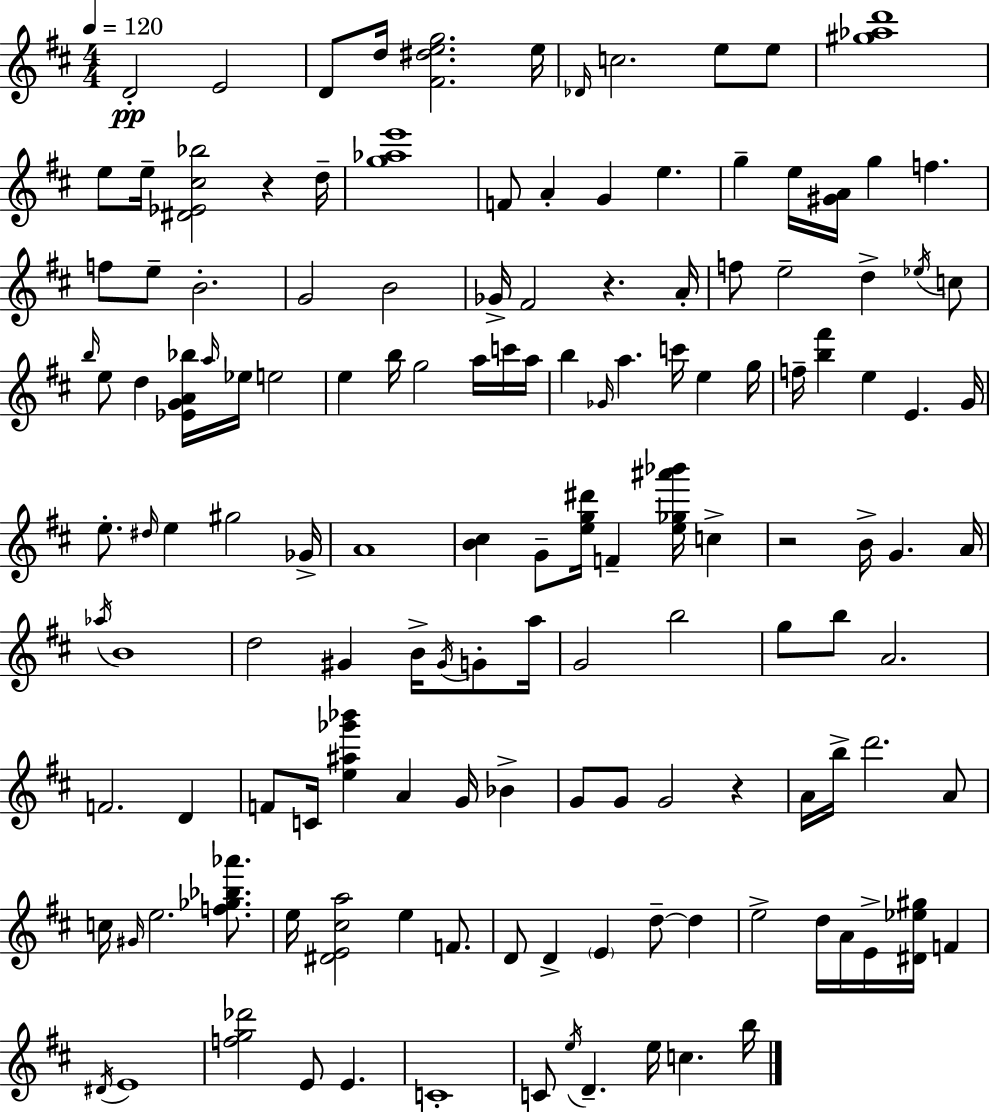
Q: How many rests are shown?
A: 4